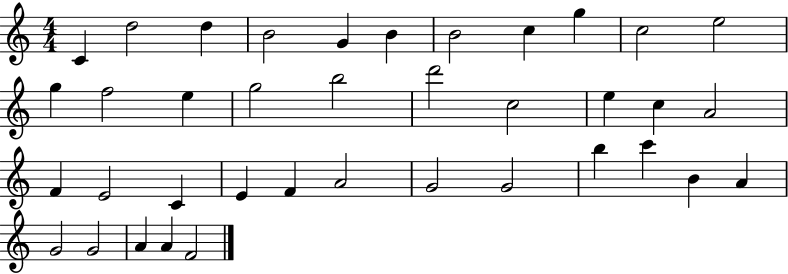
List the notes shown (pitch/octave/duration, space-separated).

C4/q D5/h D5/q B4/h G4/q B4/q B4/h C5/q G5/q C5/h E5/h G5/q F5/h E5/q G5/h B5/h D6/h C5/h E5/q C5/q A4/h F4/q E4/h C4/q E4/q F4/q A4/h G4/h G4/h B5/q C6/q B4/q A4/q G4/h G4/h A4/q A4/q F4/h